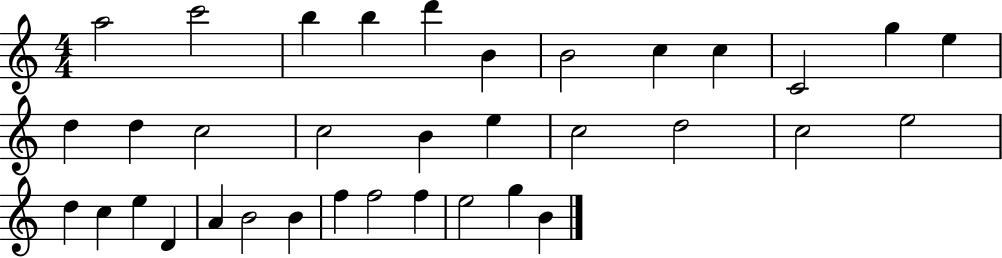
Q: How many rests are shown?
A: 0